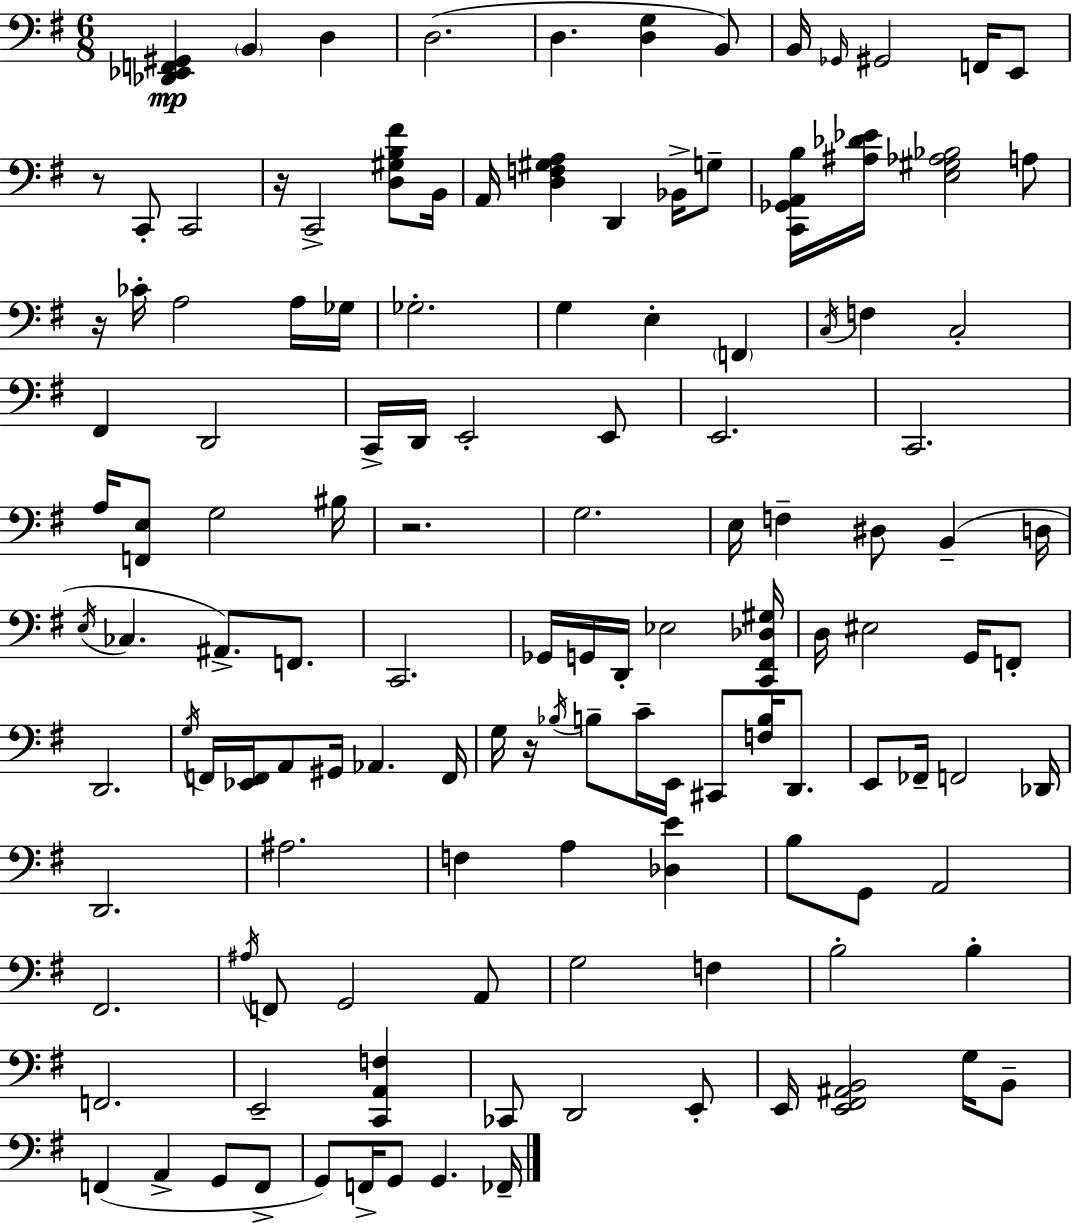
[Db2,Eb2,F2,G#2]/q B2/q D3/q D3/h. D3/q. [D3,G3]/q B2/e B2/s {Gb2/s} G#2/h F2/s E2/e R/e C2/e C2/h R/s C2/h [D3,G#3,B3,F#4]/e B2/s A2/s [D3,F3,G#3,A3]/q D2/q Bb2/s G3/e [C2,Gb2,A2,B3]/s [A#3,Db4,Eb4]/s [E3,G#3,Ab3,Bb3]/h A3/e R/s Cb4/s A3/h A3/s Gb3/s Gb3/h. G3/q E3/q F2/q {C3/s} F3/q C3/h F#2/q D2/h C2/s D2/s E2/h E2/e E2/h. C2/h. A3/s [F2,E3]/e G3/h B#3/s R/h. G3/h. E3/s F3/q D#3/e B2/q D3/s {E3/s} Cb3/q. A#2/e. F2/e. C2/h. Gb2/s G2/s D2/s Eb3/h [C2,F#2,Db3,G#3]/s D3/s E#3/h G2/s F2/e D2/h. {G3/s} F2/s [Eb2,F2]/s A2/e G#2/s Ab2/q. F2/s G3/s R/s {Bb3/s} B3/e C4/s E2/s C#2/e [F3,B3]/s D2/e. E2/e Fb2/s F2/h Db2/s D2/h. A#3/h. F3/q A3/q [Db3,E4]/q B3/e G2/e A2/h F#2/h. {A#3/s} F2/e G2/h A2/e G3/h F3/q B3/h B3/q F2/h. E2/h [C2,A2,F3]/q Cb2/e D2/h E2/e E2/s [E2,F#2,A#2,B2]/h G3/s B2/e F2/q A2/q G2/e F2/e G2/e F2/s G2/e G2/q. Fb2/s